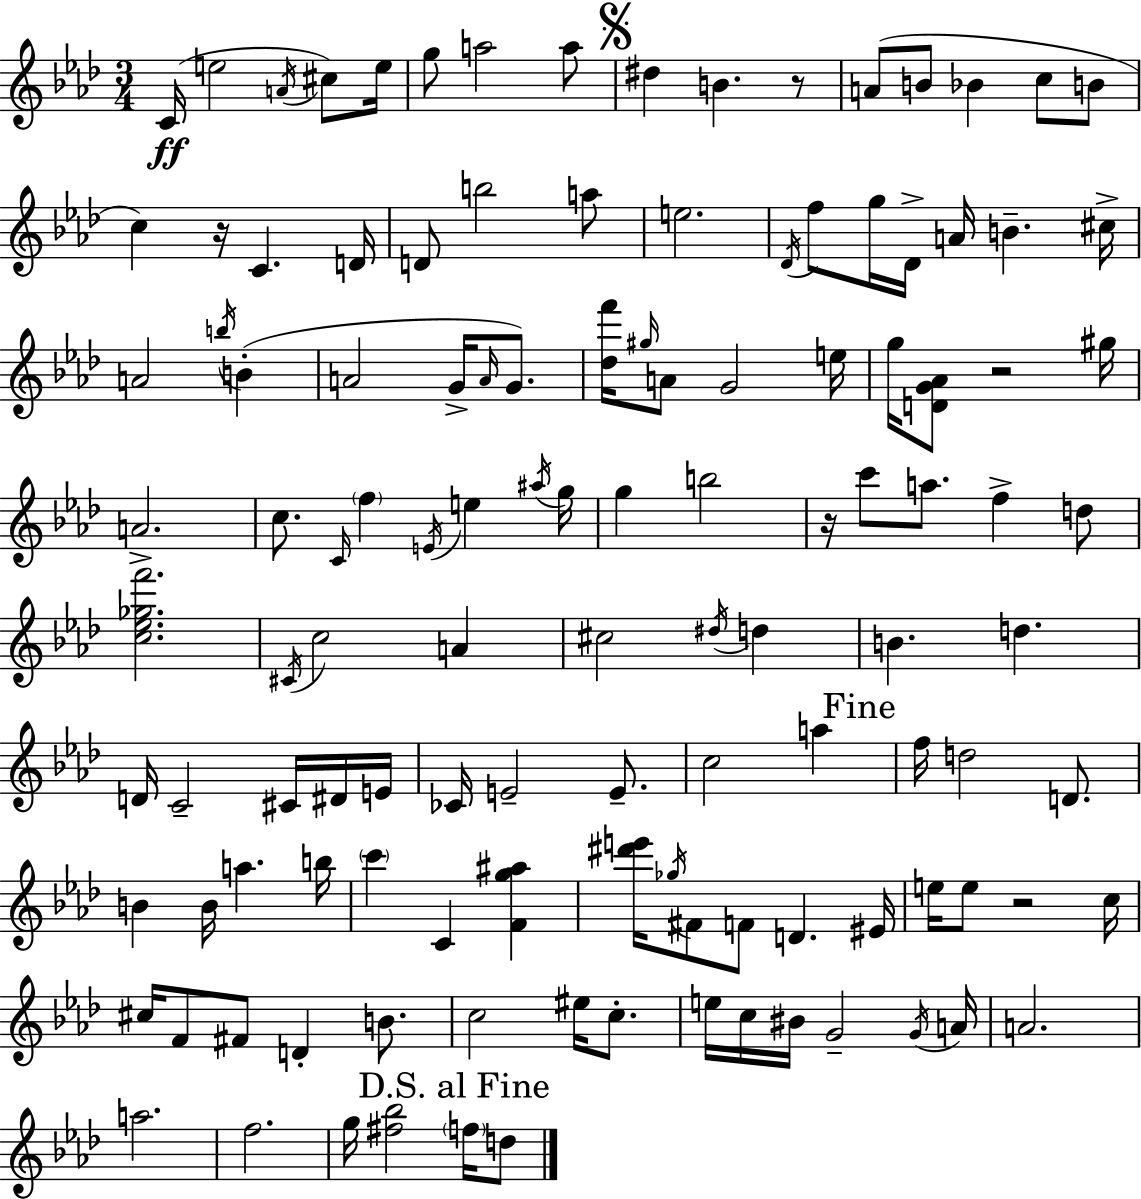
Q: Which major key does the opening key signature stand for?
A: Ab major